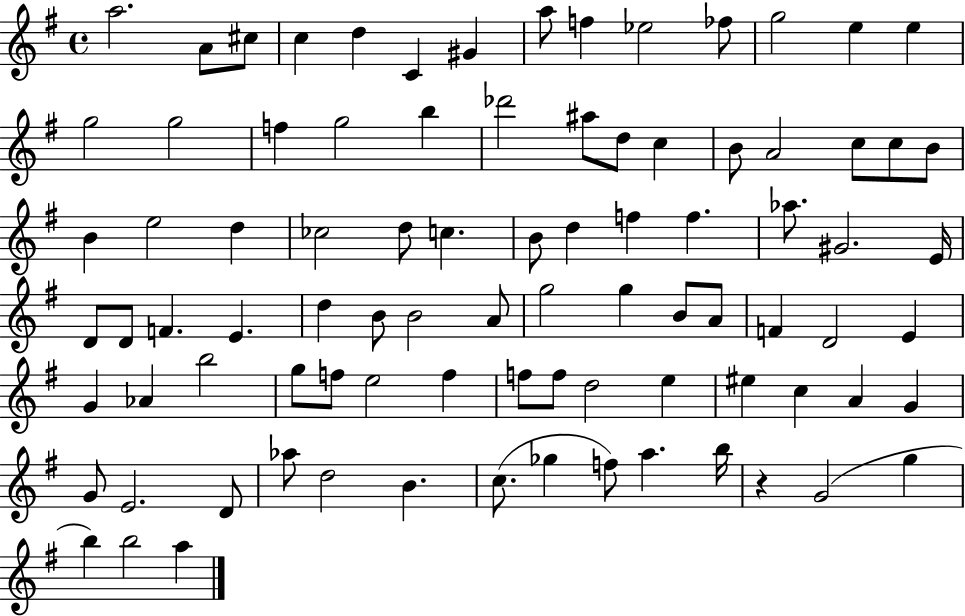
{
  \clef treble
  \time 4/4
  \defaultTimeSignature
  \key g \major
  a''2. a'8 cis''8 | c''4 d''4 c'4 gis'4 | a''8 f''4 ees''2 fes''8 | g''2 e''4 e''4 | \break g''2 g''2 | f''4 g''2 b''4 | des'''2 ais''8 d''8 c''4 | b'8 a'2 c''8 c''8 b'8 | \break b'4 e''2 d''4 | ces''2 d''8 c''4. | b'8 d''4 f''4 f''4. | aes''8. gis'2. e'16 | \break d'8 d'8 f'4. e'4. | d''4 b'8 b'2 a'8 | g''2 g''4 b'8 a'8 | f'4 d'2 e'4 | \break g'4 aes'4 b''2 | g''8 f''8 e''2 f''4 | f''8 f''8 d''2 e''4 | eis''4 c''4 a'4 g'4 | \break g'8 e'2. d'8 | aes''8 d''2 b'4. | c''8.( ges''4 f''8) a''4. b''16 | r4 g'2( g''4 | \break b''4) b''2 a''4 | \bar "|."
}